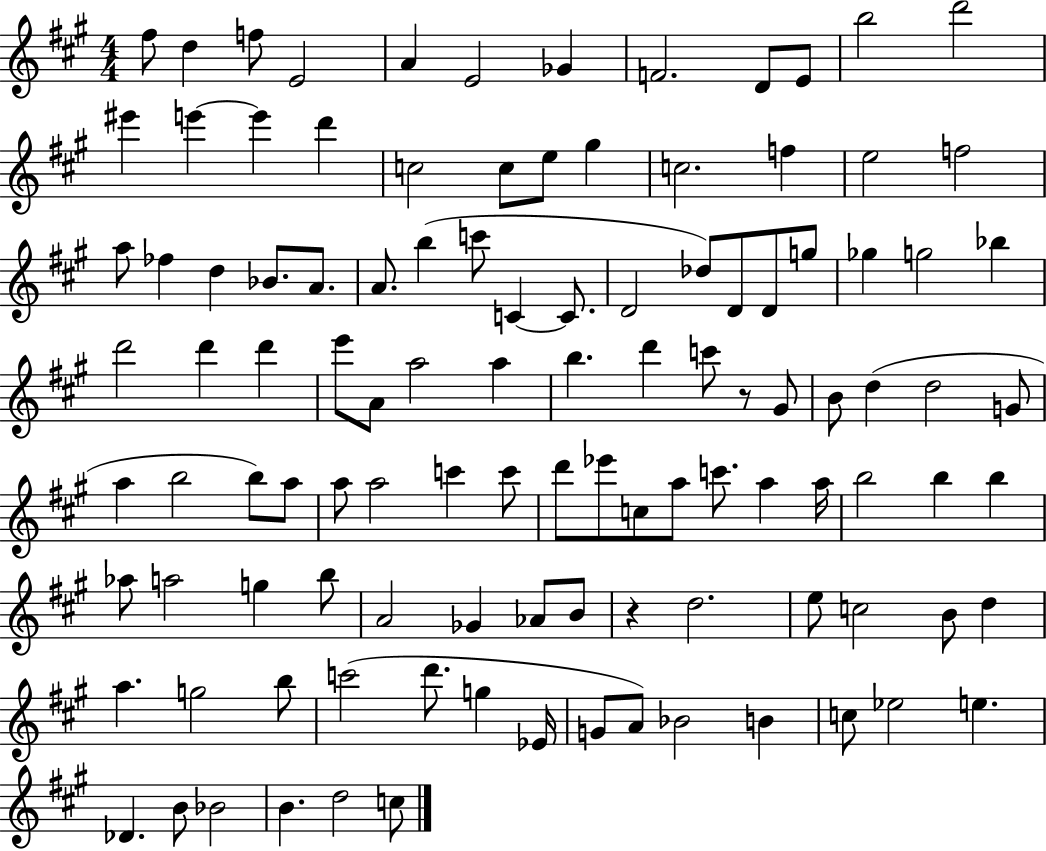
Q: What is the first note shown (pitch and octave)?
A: F#5